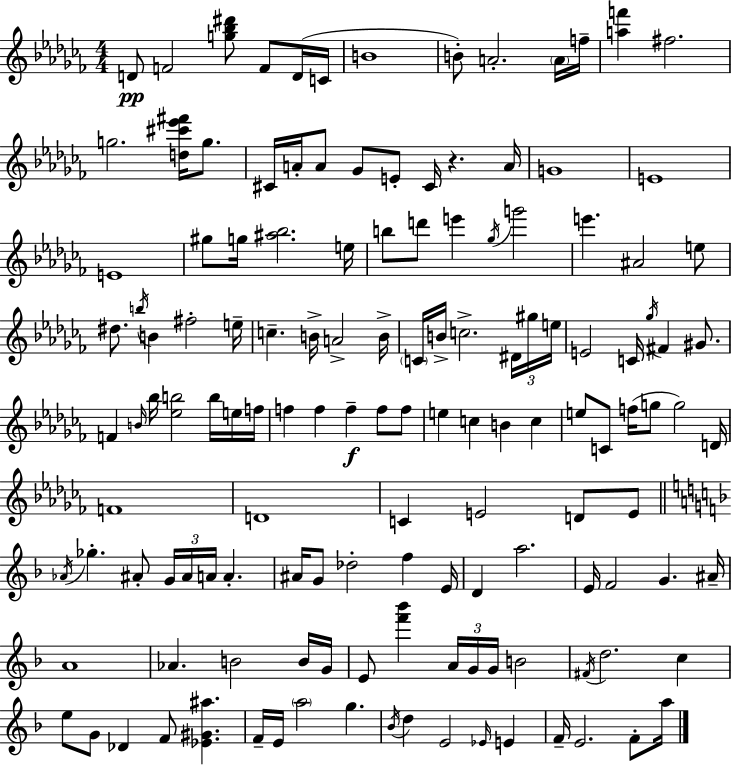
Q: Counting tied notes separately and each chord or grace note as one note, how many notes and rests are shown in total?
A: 137